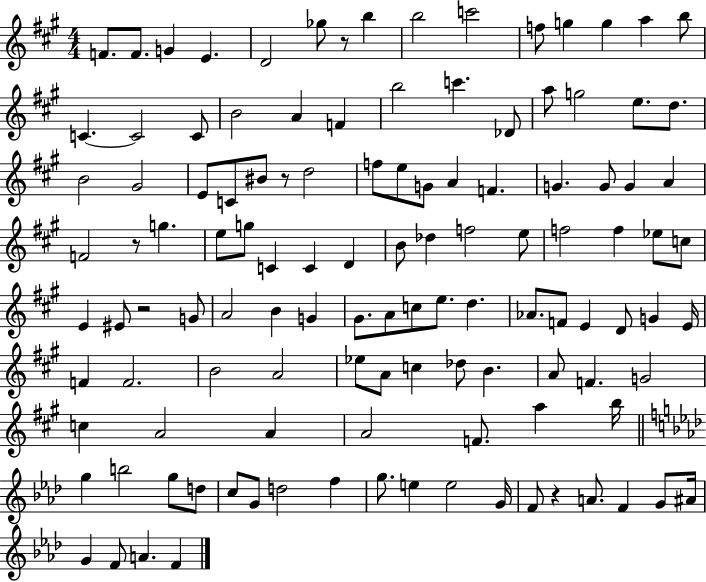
F4/e. F4/e. G4/q E4/q. D4/h Gb5/e R/e B5/q B5/h C6/h F5/e G5/q G5/q A5/q B5/e C4/q. C4/h C4/e B4/h A4/q F4/q B5/h C6/q. Db4/e A5/e G5/h E5/e. D5/e. B4/h G#4/h E4/e C4/e B#4/e R/e D5/h F5/e E5/e G4/e A4/q F4/q. G4/q. G4/e G4/q A4/q F4/h R/e G5/q. E5/e G5/e C4/q C4/q D4/q B4/e Db5/q F5/h E5/e F5/h F5/q Eb5/e C5/e E4/q E#4/e R/h G4/e A4/h B4/q G4/q G#4/e. A4/e C5/e E5/e. D5/q. Ab4/e. F4/e E4/q D4/e G4/q E4/s F4/q F4/h. B4/h A4/h Eb5/e A4/e C5/q Db5/e B4/q. A4/e F4/q. G4/h C5/q A4/h A4/q A4/h F4/e. A5/q B5/s G5/q B5/h G5/e D5/e C5/e G4/e D5/h F5/q G5/e. E5/q E5/h G4/s F4/e R/q A4/e. F4/q G4/e A#4/s G4/q F4/e A4/q. F4/q